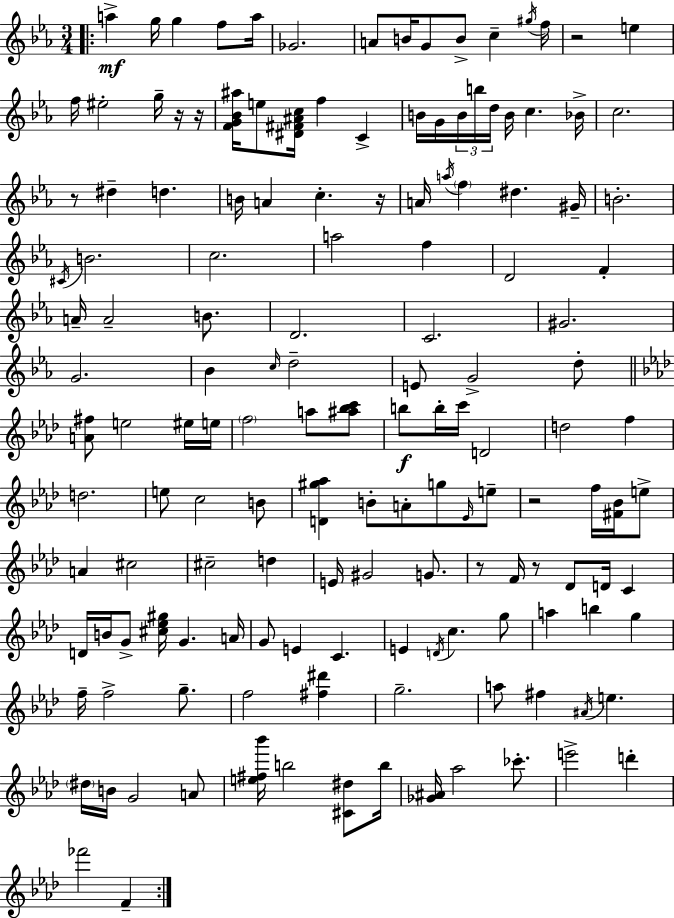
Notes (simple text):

A5/q G5/s G5/q F5/e A5/s Gb4/h. A4/e B4/s G4/e B4/e C5/q {G#5/s} F5/s R/h E5/q F5/s E#5/h G5/s R/s R/s [F4,G4,Bb4,A#5]/s E5/e [D#4,F#4,A#4,C5]/s F5/q C4/q B4/s G4/s 3(B4/s B5/s D5/s) B4/s C5/q. Bb4/s C5/h. R/e D#5/q D5/q. B4/s A4/q C5/q. R/s A4/s {A5/s} F5/q D#5/q. G#4/s B4/h. {C#4/s} B4/h. C5/h. A5/h F5/q D4/h F4/q A4/s A4/h B4/e. D4/h. C4/h. G#4/h. G4/h. Bb4/q {C5/s} D5/h E4/e G4/h D5/e [A4,F#5]/e E5/h E#5/s E5/s F5/h A5/e [A#5,Bb5,C6]/e B5/e B5/s C6/s D4/h D5/h F5/q D5/h. E5/e C5/h B4/e [D4,G#5,Ab5]/q B4/e A4/e G5/e {Eb4/s} E5/e R/h F5/s [F#4,Bb4]/s E5/e A4/q C#5/h C#5/h D5/q E4/s G#4/h G4/e. R/e F4/s R/e Db4/e D4/s C4/q D4/s B4/s G4/e [C#5,Eb5,G#5]/s G4/q. A4/s G4/e E4/q C4/q. E4/q {D4/s} C5/q. G5/e A5/q B5/q G5/q F5/s F5/h G5/e. F5/h [F#5,D#6]/q G5/h. A5/e F#5/q {A#4/s} E5/q. D#5/s B4/s G4/h A4/e [E5,F#5,Bb6]/s B5/h [C#4,D#5]/e B5/s [Gb4,A#4]/s Ab5/h Cb6/e. E6/h D6/q Fb6/h F4/q